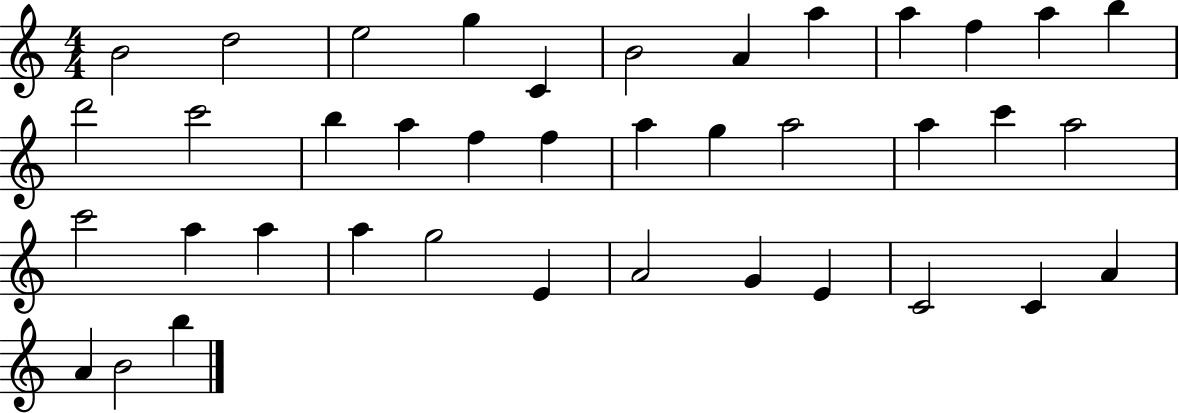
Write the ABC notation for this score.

X:1
T:
M:4/4
L:1/8
K:C
B4 d4 | e4 g2 C2 | B4 A2 a2 | a2 f2 a2 b2 |
d'4 c'4 | b2 a2 f2 f2 | a2 g2 a4 | a2 c'2 a4 |
c'4 a2 a2 | a2 g4 E2 | A4 G2 E2 | C4 C2 A2 |
A2 B4 b2 |]